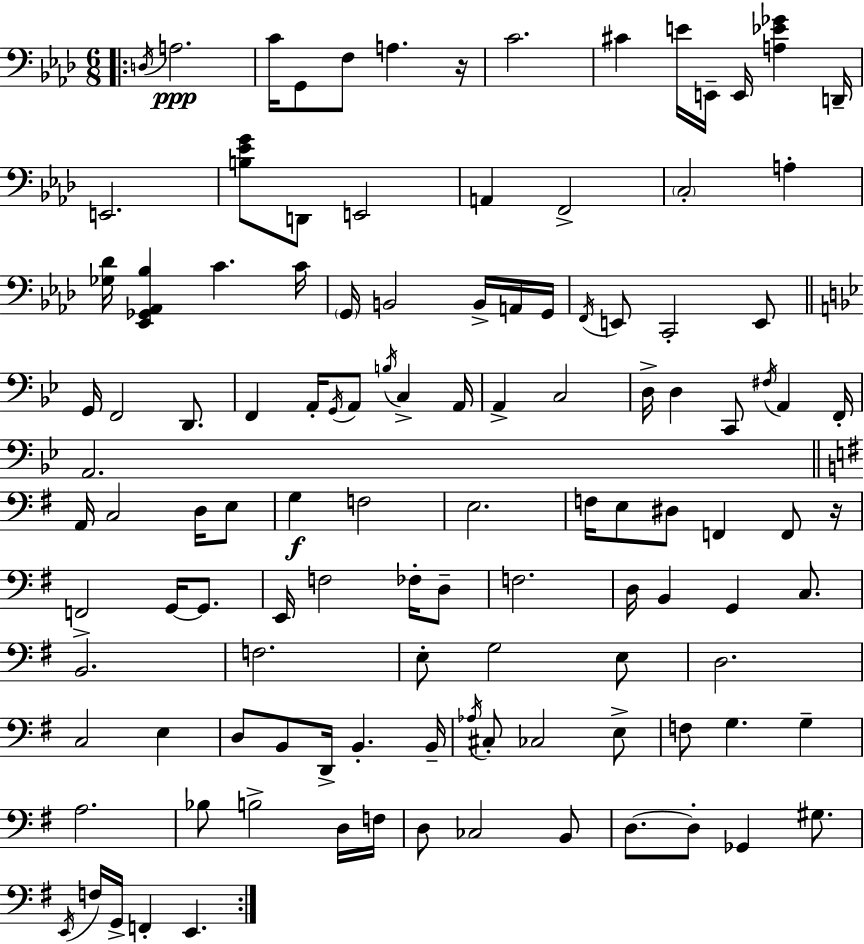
{D3/s} A3/h. C4/s G2/e F3/e A3/q. R/s C4/h. C#4/q E4/s E2/s E2/s [A3,Eb4,Gb4]/q D2/s E2/h. [B3,Eb4,G4]/e D2/e E2/h A2/q F2/h C3/h A3/q [Gb3,Db4]/s [Eb2,Gb2,Ab2,Bb3]/q C4/q. C4/s G2/s B2/h B2/s A2/s G2/s {F2/s} E2/e C2/h E2/e G2/s F2/h D2/e. F2/q A2/s {G2/s} A2/e {B3/s} C3/q A2/s A2/q C3/h D3/s D3/q C2/e {F#3/s} A2/q F2/s A2/h. A2/s C3/h D3/s E3/e G3/q F3/h E3/h. F3/s E3/e D#3/e F2/q F2/e R/s F2/h G2/s G2/e. E2/s F3/h Fb3/s D3/e F3/h. D3/s B2/q G2/q C3/e. B2/h. F3/h. E3/e G3/h E3/e D3/h. C3/h E3/q D3/e B2/e D2/s B2/q. B2/s {Ab3/s} C#3/e Cb3/h E3/e F3/e G3/q. G3/q A3/h. Bb3/e B3/h D3/s F3/s D3/e Cb3/h B2/e D3/e. D3/e Gb2/q G#3/e. {E2/s} F3/s G2/s F2/q E2/q.